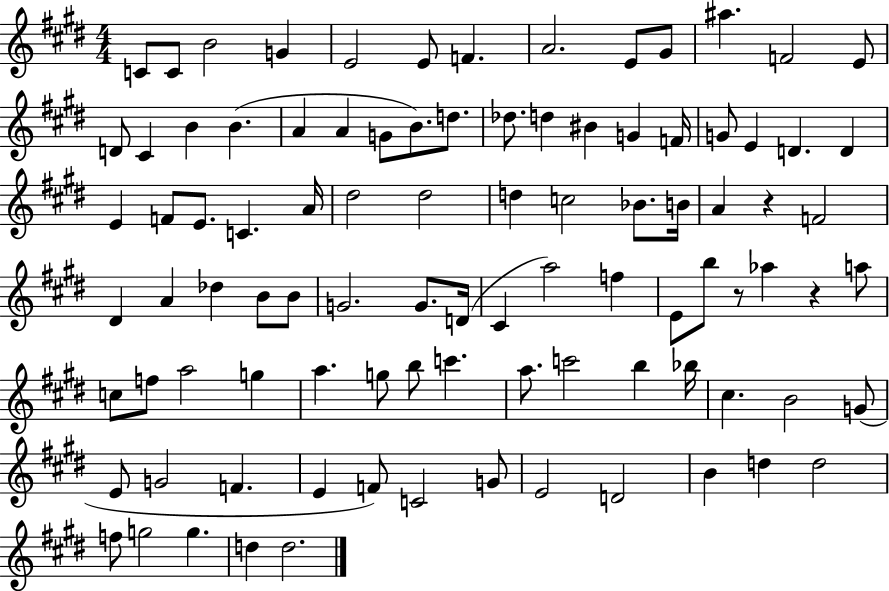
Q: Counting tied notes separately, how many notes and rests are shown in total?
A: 94